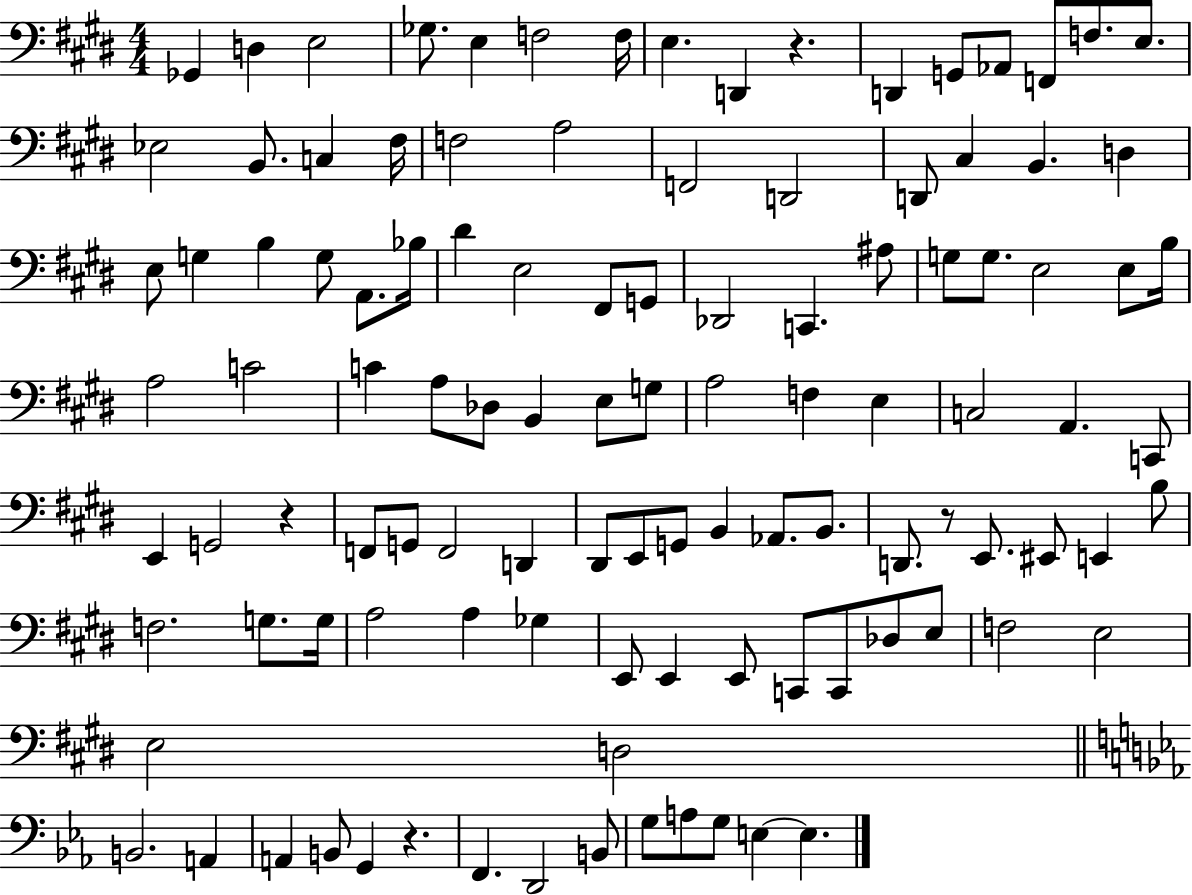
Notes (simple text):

Gb2/q D3/q E3/h Gb3/e. E3/q F3/h F3/s E3/q. D2/q R/q. D2/q G2/e Ab2/e F2/e F3/e. E3/e. Eb3/h B2/e. C3/q F#3/s F3/h A3/h F2/h D2/h D2/e C#3/q B2/q. D3/q E3/e G3/q B3/q G3/e A2/e. Bb3/s D#4/q E3/h F#2/e G2/e Db2/h C2/q. A#3/e G3/e G3/e. E3/h E3/e B3/s A3/h C4/h C4/q A3/e Db3/e B2/q E3/e G3/e A3/h F3/q E3/q C3/h A2/q. C2/e E2/q G2/h R/q F2/e G2/e F2/h D2/q D#2/e E2/e G2/e B2/q Ab2/e. B2/e. D2/e. R/e E2/e. E#2/e E2/q B3/e F3/h. G3/e. G3/s A3/h A3/q Gb3/q E2/e E2/q E2/e C2/e C2/e Db3/e E3/e F3/h E3/h E3/h D3/h B2/h. A2/q A2/q B2/e G2/q R/q. F2/q. D2/h B2/e G3/e A3/e G3/e E3/q E3/q.